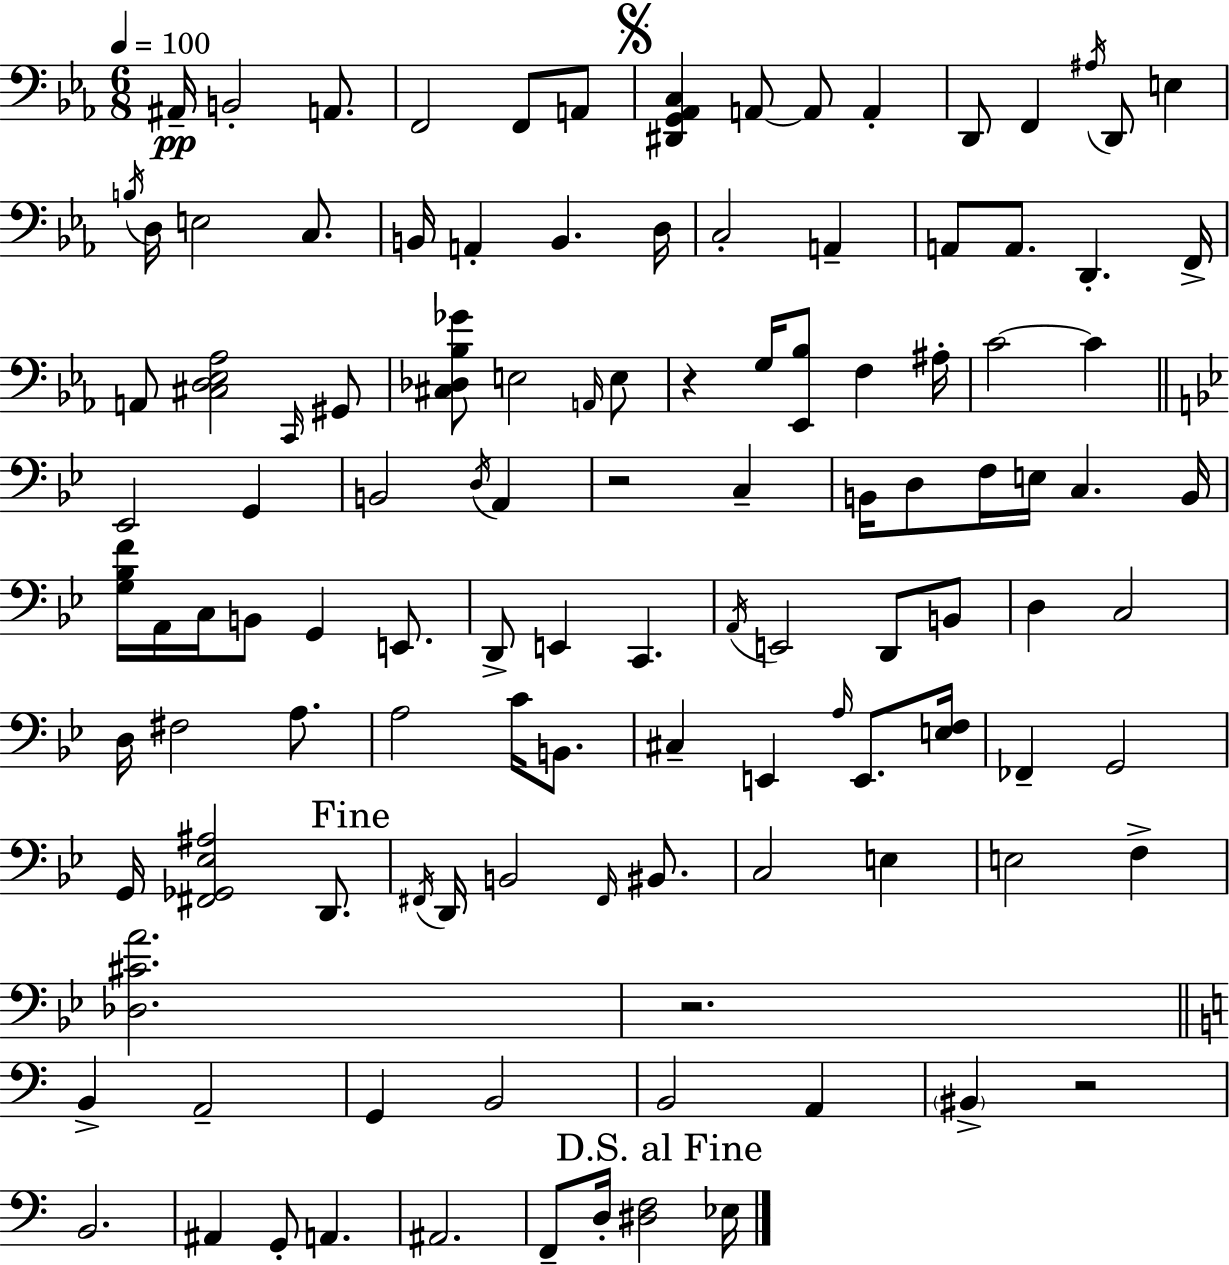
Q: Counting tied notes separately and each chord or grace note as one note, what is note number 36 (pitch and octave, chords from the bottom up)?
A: A2